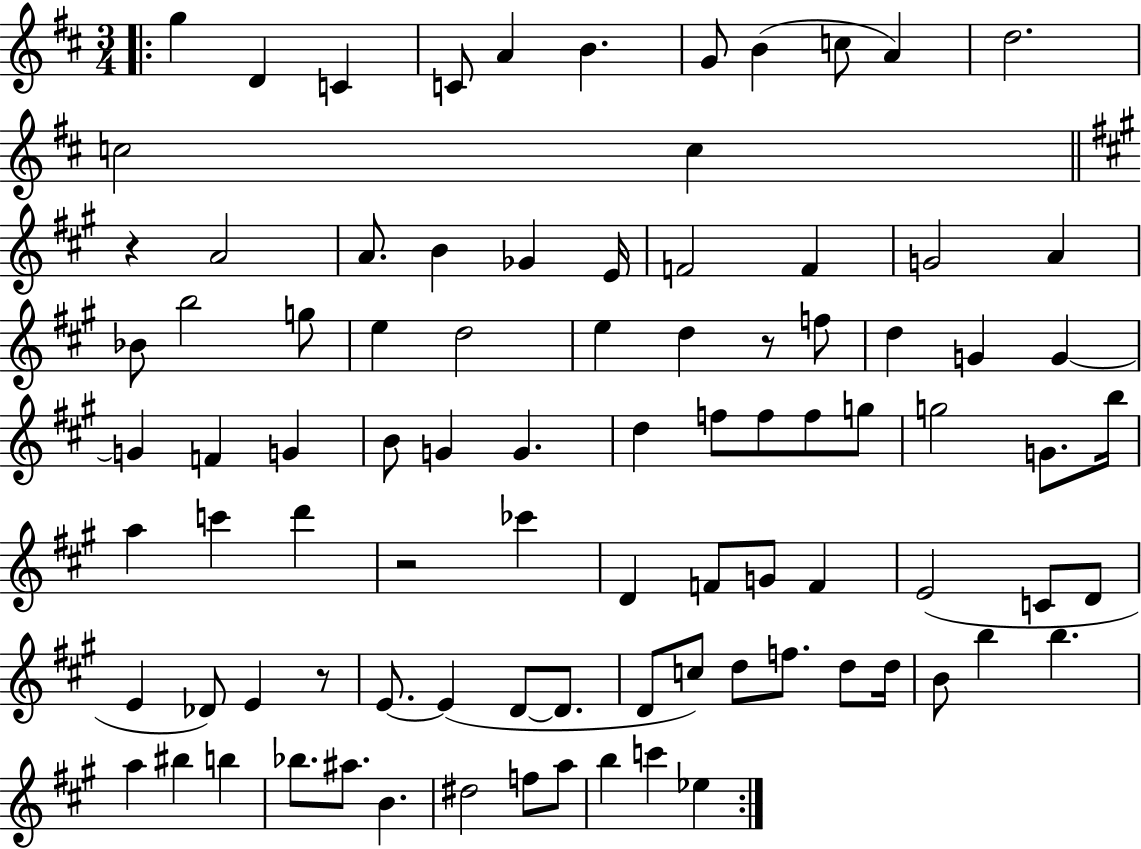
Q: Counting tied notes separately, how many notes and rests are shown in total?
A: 90